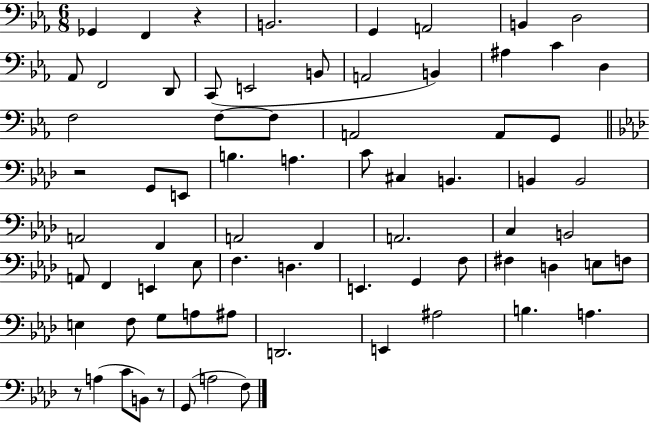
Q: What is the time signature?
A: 6/8